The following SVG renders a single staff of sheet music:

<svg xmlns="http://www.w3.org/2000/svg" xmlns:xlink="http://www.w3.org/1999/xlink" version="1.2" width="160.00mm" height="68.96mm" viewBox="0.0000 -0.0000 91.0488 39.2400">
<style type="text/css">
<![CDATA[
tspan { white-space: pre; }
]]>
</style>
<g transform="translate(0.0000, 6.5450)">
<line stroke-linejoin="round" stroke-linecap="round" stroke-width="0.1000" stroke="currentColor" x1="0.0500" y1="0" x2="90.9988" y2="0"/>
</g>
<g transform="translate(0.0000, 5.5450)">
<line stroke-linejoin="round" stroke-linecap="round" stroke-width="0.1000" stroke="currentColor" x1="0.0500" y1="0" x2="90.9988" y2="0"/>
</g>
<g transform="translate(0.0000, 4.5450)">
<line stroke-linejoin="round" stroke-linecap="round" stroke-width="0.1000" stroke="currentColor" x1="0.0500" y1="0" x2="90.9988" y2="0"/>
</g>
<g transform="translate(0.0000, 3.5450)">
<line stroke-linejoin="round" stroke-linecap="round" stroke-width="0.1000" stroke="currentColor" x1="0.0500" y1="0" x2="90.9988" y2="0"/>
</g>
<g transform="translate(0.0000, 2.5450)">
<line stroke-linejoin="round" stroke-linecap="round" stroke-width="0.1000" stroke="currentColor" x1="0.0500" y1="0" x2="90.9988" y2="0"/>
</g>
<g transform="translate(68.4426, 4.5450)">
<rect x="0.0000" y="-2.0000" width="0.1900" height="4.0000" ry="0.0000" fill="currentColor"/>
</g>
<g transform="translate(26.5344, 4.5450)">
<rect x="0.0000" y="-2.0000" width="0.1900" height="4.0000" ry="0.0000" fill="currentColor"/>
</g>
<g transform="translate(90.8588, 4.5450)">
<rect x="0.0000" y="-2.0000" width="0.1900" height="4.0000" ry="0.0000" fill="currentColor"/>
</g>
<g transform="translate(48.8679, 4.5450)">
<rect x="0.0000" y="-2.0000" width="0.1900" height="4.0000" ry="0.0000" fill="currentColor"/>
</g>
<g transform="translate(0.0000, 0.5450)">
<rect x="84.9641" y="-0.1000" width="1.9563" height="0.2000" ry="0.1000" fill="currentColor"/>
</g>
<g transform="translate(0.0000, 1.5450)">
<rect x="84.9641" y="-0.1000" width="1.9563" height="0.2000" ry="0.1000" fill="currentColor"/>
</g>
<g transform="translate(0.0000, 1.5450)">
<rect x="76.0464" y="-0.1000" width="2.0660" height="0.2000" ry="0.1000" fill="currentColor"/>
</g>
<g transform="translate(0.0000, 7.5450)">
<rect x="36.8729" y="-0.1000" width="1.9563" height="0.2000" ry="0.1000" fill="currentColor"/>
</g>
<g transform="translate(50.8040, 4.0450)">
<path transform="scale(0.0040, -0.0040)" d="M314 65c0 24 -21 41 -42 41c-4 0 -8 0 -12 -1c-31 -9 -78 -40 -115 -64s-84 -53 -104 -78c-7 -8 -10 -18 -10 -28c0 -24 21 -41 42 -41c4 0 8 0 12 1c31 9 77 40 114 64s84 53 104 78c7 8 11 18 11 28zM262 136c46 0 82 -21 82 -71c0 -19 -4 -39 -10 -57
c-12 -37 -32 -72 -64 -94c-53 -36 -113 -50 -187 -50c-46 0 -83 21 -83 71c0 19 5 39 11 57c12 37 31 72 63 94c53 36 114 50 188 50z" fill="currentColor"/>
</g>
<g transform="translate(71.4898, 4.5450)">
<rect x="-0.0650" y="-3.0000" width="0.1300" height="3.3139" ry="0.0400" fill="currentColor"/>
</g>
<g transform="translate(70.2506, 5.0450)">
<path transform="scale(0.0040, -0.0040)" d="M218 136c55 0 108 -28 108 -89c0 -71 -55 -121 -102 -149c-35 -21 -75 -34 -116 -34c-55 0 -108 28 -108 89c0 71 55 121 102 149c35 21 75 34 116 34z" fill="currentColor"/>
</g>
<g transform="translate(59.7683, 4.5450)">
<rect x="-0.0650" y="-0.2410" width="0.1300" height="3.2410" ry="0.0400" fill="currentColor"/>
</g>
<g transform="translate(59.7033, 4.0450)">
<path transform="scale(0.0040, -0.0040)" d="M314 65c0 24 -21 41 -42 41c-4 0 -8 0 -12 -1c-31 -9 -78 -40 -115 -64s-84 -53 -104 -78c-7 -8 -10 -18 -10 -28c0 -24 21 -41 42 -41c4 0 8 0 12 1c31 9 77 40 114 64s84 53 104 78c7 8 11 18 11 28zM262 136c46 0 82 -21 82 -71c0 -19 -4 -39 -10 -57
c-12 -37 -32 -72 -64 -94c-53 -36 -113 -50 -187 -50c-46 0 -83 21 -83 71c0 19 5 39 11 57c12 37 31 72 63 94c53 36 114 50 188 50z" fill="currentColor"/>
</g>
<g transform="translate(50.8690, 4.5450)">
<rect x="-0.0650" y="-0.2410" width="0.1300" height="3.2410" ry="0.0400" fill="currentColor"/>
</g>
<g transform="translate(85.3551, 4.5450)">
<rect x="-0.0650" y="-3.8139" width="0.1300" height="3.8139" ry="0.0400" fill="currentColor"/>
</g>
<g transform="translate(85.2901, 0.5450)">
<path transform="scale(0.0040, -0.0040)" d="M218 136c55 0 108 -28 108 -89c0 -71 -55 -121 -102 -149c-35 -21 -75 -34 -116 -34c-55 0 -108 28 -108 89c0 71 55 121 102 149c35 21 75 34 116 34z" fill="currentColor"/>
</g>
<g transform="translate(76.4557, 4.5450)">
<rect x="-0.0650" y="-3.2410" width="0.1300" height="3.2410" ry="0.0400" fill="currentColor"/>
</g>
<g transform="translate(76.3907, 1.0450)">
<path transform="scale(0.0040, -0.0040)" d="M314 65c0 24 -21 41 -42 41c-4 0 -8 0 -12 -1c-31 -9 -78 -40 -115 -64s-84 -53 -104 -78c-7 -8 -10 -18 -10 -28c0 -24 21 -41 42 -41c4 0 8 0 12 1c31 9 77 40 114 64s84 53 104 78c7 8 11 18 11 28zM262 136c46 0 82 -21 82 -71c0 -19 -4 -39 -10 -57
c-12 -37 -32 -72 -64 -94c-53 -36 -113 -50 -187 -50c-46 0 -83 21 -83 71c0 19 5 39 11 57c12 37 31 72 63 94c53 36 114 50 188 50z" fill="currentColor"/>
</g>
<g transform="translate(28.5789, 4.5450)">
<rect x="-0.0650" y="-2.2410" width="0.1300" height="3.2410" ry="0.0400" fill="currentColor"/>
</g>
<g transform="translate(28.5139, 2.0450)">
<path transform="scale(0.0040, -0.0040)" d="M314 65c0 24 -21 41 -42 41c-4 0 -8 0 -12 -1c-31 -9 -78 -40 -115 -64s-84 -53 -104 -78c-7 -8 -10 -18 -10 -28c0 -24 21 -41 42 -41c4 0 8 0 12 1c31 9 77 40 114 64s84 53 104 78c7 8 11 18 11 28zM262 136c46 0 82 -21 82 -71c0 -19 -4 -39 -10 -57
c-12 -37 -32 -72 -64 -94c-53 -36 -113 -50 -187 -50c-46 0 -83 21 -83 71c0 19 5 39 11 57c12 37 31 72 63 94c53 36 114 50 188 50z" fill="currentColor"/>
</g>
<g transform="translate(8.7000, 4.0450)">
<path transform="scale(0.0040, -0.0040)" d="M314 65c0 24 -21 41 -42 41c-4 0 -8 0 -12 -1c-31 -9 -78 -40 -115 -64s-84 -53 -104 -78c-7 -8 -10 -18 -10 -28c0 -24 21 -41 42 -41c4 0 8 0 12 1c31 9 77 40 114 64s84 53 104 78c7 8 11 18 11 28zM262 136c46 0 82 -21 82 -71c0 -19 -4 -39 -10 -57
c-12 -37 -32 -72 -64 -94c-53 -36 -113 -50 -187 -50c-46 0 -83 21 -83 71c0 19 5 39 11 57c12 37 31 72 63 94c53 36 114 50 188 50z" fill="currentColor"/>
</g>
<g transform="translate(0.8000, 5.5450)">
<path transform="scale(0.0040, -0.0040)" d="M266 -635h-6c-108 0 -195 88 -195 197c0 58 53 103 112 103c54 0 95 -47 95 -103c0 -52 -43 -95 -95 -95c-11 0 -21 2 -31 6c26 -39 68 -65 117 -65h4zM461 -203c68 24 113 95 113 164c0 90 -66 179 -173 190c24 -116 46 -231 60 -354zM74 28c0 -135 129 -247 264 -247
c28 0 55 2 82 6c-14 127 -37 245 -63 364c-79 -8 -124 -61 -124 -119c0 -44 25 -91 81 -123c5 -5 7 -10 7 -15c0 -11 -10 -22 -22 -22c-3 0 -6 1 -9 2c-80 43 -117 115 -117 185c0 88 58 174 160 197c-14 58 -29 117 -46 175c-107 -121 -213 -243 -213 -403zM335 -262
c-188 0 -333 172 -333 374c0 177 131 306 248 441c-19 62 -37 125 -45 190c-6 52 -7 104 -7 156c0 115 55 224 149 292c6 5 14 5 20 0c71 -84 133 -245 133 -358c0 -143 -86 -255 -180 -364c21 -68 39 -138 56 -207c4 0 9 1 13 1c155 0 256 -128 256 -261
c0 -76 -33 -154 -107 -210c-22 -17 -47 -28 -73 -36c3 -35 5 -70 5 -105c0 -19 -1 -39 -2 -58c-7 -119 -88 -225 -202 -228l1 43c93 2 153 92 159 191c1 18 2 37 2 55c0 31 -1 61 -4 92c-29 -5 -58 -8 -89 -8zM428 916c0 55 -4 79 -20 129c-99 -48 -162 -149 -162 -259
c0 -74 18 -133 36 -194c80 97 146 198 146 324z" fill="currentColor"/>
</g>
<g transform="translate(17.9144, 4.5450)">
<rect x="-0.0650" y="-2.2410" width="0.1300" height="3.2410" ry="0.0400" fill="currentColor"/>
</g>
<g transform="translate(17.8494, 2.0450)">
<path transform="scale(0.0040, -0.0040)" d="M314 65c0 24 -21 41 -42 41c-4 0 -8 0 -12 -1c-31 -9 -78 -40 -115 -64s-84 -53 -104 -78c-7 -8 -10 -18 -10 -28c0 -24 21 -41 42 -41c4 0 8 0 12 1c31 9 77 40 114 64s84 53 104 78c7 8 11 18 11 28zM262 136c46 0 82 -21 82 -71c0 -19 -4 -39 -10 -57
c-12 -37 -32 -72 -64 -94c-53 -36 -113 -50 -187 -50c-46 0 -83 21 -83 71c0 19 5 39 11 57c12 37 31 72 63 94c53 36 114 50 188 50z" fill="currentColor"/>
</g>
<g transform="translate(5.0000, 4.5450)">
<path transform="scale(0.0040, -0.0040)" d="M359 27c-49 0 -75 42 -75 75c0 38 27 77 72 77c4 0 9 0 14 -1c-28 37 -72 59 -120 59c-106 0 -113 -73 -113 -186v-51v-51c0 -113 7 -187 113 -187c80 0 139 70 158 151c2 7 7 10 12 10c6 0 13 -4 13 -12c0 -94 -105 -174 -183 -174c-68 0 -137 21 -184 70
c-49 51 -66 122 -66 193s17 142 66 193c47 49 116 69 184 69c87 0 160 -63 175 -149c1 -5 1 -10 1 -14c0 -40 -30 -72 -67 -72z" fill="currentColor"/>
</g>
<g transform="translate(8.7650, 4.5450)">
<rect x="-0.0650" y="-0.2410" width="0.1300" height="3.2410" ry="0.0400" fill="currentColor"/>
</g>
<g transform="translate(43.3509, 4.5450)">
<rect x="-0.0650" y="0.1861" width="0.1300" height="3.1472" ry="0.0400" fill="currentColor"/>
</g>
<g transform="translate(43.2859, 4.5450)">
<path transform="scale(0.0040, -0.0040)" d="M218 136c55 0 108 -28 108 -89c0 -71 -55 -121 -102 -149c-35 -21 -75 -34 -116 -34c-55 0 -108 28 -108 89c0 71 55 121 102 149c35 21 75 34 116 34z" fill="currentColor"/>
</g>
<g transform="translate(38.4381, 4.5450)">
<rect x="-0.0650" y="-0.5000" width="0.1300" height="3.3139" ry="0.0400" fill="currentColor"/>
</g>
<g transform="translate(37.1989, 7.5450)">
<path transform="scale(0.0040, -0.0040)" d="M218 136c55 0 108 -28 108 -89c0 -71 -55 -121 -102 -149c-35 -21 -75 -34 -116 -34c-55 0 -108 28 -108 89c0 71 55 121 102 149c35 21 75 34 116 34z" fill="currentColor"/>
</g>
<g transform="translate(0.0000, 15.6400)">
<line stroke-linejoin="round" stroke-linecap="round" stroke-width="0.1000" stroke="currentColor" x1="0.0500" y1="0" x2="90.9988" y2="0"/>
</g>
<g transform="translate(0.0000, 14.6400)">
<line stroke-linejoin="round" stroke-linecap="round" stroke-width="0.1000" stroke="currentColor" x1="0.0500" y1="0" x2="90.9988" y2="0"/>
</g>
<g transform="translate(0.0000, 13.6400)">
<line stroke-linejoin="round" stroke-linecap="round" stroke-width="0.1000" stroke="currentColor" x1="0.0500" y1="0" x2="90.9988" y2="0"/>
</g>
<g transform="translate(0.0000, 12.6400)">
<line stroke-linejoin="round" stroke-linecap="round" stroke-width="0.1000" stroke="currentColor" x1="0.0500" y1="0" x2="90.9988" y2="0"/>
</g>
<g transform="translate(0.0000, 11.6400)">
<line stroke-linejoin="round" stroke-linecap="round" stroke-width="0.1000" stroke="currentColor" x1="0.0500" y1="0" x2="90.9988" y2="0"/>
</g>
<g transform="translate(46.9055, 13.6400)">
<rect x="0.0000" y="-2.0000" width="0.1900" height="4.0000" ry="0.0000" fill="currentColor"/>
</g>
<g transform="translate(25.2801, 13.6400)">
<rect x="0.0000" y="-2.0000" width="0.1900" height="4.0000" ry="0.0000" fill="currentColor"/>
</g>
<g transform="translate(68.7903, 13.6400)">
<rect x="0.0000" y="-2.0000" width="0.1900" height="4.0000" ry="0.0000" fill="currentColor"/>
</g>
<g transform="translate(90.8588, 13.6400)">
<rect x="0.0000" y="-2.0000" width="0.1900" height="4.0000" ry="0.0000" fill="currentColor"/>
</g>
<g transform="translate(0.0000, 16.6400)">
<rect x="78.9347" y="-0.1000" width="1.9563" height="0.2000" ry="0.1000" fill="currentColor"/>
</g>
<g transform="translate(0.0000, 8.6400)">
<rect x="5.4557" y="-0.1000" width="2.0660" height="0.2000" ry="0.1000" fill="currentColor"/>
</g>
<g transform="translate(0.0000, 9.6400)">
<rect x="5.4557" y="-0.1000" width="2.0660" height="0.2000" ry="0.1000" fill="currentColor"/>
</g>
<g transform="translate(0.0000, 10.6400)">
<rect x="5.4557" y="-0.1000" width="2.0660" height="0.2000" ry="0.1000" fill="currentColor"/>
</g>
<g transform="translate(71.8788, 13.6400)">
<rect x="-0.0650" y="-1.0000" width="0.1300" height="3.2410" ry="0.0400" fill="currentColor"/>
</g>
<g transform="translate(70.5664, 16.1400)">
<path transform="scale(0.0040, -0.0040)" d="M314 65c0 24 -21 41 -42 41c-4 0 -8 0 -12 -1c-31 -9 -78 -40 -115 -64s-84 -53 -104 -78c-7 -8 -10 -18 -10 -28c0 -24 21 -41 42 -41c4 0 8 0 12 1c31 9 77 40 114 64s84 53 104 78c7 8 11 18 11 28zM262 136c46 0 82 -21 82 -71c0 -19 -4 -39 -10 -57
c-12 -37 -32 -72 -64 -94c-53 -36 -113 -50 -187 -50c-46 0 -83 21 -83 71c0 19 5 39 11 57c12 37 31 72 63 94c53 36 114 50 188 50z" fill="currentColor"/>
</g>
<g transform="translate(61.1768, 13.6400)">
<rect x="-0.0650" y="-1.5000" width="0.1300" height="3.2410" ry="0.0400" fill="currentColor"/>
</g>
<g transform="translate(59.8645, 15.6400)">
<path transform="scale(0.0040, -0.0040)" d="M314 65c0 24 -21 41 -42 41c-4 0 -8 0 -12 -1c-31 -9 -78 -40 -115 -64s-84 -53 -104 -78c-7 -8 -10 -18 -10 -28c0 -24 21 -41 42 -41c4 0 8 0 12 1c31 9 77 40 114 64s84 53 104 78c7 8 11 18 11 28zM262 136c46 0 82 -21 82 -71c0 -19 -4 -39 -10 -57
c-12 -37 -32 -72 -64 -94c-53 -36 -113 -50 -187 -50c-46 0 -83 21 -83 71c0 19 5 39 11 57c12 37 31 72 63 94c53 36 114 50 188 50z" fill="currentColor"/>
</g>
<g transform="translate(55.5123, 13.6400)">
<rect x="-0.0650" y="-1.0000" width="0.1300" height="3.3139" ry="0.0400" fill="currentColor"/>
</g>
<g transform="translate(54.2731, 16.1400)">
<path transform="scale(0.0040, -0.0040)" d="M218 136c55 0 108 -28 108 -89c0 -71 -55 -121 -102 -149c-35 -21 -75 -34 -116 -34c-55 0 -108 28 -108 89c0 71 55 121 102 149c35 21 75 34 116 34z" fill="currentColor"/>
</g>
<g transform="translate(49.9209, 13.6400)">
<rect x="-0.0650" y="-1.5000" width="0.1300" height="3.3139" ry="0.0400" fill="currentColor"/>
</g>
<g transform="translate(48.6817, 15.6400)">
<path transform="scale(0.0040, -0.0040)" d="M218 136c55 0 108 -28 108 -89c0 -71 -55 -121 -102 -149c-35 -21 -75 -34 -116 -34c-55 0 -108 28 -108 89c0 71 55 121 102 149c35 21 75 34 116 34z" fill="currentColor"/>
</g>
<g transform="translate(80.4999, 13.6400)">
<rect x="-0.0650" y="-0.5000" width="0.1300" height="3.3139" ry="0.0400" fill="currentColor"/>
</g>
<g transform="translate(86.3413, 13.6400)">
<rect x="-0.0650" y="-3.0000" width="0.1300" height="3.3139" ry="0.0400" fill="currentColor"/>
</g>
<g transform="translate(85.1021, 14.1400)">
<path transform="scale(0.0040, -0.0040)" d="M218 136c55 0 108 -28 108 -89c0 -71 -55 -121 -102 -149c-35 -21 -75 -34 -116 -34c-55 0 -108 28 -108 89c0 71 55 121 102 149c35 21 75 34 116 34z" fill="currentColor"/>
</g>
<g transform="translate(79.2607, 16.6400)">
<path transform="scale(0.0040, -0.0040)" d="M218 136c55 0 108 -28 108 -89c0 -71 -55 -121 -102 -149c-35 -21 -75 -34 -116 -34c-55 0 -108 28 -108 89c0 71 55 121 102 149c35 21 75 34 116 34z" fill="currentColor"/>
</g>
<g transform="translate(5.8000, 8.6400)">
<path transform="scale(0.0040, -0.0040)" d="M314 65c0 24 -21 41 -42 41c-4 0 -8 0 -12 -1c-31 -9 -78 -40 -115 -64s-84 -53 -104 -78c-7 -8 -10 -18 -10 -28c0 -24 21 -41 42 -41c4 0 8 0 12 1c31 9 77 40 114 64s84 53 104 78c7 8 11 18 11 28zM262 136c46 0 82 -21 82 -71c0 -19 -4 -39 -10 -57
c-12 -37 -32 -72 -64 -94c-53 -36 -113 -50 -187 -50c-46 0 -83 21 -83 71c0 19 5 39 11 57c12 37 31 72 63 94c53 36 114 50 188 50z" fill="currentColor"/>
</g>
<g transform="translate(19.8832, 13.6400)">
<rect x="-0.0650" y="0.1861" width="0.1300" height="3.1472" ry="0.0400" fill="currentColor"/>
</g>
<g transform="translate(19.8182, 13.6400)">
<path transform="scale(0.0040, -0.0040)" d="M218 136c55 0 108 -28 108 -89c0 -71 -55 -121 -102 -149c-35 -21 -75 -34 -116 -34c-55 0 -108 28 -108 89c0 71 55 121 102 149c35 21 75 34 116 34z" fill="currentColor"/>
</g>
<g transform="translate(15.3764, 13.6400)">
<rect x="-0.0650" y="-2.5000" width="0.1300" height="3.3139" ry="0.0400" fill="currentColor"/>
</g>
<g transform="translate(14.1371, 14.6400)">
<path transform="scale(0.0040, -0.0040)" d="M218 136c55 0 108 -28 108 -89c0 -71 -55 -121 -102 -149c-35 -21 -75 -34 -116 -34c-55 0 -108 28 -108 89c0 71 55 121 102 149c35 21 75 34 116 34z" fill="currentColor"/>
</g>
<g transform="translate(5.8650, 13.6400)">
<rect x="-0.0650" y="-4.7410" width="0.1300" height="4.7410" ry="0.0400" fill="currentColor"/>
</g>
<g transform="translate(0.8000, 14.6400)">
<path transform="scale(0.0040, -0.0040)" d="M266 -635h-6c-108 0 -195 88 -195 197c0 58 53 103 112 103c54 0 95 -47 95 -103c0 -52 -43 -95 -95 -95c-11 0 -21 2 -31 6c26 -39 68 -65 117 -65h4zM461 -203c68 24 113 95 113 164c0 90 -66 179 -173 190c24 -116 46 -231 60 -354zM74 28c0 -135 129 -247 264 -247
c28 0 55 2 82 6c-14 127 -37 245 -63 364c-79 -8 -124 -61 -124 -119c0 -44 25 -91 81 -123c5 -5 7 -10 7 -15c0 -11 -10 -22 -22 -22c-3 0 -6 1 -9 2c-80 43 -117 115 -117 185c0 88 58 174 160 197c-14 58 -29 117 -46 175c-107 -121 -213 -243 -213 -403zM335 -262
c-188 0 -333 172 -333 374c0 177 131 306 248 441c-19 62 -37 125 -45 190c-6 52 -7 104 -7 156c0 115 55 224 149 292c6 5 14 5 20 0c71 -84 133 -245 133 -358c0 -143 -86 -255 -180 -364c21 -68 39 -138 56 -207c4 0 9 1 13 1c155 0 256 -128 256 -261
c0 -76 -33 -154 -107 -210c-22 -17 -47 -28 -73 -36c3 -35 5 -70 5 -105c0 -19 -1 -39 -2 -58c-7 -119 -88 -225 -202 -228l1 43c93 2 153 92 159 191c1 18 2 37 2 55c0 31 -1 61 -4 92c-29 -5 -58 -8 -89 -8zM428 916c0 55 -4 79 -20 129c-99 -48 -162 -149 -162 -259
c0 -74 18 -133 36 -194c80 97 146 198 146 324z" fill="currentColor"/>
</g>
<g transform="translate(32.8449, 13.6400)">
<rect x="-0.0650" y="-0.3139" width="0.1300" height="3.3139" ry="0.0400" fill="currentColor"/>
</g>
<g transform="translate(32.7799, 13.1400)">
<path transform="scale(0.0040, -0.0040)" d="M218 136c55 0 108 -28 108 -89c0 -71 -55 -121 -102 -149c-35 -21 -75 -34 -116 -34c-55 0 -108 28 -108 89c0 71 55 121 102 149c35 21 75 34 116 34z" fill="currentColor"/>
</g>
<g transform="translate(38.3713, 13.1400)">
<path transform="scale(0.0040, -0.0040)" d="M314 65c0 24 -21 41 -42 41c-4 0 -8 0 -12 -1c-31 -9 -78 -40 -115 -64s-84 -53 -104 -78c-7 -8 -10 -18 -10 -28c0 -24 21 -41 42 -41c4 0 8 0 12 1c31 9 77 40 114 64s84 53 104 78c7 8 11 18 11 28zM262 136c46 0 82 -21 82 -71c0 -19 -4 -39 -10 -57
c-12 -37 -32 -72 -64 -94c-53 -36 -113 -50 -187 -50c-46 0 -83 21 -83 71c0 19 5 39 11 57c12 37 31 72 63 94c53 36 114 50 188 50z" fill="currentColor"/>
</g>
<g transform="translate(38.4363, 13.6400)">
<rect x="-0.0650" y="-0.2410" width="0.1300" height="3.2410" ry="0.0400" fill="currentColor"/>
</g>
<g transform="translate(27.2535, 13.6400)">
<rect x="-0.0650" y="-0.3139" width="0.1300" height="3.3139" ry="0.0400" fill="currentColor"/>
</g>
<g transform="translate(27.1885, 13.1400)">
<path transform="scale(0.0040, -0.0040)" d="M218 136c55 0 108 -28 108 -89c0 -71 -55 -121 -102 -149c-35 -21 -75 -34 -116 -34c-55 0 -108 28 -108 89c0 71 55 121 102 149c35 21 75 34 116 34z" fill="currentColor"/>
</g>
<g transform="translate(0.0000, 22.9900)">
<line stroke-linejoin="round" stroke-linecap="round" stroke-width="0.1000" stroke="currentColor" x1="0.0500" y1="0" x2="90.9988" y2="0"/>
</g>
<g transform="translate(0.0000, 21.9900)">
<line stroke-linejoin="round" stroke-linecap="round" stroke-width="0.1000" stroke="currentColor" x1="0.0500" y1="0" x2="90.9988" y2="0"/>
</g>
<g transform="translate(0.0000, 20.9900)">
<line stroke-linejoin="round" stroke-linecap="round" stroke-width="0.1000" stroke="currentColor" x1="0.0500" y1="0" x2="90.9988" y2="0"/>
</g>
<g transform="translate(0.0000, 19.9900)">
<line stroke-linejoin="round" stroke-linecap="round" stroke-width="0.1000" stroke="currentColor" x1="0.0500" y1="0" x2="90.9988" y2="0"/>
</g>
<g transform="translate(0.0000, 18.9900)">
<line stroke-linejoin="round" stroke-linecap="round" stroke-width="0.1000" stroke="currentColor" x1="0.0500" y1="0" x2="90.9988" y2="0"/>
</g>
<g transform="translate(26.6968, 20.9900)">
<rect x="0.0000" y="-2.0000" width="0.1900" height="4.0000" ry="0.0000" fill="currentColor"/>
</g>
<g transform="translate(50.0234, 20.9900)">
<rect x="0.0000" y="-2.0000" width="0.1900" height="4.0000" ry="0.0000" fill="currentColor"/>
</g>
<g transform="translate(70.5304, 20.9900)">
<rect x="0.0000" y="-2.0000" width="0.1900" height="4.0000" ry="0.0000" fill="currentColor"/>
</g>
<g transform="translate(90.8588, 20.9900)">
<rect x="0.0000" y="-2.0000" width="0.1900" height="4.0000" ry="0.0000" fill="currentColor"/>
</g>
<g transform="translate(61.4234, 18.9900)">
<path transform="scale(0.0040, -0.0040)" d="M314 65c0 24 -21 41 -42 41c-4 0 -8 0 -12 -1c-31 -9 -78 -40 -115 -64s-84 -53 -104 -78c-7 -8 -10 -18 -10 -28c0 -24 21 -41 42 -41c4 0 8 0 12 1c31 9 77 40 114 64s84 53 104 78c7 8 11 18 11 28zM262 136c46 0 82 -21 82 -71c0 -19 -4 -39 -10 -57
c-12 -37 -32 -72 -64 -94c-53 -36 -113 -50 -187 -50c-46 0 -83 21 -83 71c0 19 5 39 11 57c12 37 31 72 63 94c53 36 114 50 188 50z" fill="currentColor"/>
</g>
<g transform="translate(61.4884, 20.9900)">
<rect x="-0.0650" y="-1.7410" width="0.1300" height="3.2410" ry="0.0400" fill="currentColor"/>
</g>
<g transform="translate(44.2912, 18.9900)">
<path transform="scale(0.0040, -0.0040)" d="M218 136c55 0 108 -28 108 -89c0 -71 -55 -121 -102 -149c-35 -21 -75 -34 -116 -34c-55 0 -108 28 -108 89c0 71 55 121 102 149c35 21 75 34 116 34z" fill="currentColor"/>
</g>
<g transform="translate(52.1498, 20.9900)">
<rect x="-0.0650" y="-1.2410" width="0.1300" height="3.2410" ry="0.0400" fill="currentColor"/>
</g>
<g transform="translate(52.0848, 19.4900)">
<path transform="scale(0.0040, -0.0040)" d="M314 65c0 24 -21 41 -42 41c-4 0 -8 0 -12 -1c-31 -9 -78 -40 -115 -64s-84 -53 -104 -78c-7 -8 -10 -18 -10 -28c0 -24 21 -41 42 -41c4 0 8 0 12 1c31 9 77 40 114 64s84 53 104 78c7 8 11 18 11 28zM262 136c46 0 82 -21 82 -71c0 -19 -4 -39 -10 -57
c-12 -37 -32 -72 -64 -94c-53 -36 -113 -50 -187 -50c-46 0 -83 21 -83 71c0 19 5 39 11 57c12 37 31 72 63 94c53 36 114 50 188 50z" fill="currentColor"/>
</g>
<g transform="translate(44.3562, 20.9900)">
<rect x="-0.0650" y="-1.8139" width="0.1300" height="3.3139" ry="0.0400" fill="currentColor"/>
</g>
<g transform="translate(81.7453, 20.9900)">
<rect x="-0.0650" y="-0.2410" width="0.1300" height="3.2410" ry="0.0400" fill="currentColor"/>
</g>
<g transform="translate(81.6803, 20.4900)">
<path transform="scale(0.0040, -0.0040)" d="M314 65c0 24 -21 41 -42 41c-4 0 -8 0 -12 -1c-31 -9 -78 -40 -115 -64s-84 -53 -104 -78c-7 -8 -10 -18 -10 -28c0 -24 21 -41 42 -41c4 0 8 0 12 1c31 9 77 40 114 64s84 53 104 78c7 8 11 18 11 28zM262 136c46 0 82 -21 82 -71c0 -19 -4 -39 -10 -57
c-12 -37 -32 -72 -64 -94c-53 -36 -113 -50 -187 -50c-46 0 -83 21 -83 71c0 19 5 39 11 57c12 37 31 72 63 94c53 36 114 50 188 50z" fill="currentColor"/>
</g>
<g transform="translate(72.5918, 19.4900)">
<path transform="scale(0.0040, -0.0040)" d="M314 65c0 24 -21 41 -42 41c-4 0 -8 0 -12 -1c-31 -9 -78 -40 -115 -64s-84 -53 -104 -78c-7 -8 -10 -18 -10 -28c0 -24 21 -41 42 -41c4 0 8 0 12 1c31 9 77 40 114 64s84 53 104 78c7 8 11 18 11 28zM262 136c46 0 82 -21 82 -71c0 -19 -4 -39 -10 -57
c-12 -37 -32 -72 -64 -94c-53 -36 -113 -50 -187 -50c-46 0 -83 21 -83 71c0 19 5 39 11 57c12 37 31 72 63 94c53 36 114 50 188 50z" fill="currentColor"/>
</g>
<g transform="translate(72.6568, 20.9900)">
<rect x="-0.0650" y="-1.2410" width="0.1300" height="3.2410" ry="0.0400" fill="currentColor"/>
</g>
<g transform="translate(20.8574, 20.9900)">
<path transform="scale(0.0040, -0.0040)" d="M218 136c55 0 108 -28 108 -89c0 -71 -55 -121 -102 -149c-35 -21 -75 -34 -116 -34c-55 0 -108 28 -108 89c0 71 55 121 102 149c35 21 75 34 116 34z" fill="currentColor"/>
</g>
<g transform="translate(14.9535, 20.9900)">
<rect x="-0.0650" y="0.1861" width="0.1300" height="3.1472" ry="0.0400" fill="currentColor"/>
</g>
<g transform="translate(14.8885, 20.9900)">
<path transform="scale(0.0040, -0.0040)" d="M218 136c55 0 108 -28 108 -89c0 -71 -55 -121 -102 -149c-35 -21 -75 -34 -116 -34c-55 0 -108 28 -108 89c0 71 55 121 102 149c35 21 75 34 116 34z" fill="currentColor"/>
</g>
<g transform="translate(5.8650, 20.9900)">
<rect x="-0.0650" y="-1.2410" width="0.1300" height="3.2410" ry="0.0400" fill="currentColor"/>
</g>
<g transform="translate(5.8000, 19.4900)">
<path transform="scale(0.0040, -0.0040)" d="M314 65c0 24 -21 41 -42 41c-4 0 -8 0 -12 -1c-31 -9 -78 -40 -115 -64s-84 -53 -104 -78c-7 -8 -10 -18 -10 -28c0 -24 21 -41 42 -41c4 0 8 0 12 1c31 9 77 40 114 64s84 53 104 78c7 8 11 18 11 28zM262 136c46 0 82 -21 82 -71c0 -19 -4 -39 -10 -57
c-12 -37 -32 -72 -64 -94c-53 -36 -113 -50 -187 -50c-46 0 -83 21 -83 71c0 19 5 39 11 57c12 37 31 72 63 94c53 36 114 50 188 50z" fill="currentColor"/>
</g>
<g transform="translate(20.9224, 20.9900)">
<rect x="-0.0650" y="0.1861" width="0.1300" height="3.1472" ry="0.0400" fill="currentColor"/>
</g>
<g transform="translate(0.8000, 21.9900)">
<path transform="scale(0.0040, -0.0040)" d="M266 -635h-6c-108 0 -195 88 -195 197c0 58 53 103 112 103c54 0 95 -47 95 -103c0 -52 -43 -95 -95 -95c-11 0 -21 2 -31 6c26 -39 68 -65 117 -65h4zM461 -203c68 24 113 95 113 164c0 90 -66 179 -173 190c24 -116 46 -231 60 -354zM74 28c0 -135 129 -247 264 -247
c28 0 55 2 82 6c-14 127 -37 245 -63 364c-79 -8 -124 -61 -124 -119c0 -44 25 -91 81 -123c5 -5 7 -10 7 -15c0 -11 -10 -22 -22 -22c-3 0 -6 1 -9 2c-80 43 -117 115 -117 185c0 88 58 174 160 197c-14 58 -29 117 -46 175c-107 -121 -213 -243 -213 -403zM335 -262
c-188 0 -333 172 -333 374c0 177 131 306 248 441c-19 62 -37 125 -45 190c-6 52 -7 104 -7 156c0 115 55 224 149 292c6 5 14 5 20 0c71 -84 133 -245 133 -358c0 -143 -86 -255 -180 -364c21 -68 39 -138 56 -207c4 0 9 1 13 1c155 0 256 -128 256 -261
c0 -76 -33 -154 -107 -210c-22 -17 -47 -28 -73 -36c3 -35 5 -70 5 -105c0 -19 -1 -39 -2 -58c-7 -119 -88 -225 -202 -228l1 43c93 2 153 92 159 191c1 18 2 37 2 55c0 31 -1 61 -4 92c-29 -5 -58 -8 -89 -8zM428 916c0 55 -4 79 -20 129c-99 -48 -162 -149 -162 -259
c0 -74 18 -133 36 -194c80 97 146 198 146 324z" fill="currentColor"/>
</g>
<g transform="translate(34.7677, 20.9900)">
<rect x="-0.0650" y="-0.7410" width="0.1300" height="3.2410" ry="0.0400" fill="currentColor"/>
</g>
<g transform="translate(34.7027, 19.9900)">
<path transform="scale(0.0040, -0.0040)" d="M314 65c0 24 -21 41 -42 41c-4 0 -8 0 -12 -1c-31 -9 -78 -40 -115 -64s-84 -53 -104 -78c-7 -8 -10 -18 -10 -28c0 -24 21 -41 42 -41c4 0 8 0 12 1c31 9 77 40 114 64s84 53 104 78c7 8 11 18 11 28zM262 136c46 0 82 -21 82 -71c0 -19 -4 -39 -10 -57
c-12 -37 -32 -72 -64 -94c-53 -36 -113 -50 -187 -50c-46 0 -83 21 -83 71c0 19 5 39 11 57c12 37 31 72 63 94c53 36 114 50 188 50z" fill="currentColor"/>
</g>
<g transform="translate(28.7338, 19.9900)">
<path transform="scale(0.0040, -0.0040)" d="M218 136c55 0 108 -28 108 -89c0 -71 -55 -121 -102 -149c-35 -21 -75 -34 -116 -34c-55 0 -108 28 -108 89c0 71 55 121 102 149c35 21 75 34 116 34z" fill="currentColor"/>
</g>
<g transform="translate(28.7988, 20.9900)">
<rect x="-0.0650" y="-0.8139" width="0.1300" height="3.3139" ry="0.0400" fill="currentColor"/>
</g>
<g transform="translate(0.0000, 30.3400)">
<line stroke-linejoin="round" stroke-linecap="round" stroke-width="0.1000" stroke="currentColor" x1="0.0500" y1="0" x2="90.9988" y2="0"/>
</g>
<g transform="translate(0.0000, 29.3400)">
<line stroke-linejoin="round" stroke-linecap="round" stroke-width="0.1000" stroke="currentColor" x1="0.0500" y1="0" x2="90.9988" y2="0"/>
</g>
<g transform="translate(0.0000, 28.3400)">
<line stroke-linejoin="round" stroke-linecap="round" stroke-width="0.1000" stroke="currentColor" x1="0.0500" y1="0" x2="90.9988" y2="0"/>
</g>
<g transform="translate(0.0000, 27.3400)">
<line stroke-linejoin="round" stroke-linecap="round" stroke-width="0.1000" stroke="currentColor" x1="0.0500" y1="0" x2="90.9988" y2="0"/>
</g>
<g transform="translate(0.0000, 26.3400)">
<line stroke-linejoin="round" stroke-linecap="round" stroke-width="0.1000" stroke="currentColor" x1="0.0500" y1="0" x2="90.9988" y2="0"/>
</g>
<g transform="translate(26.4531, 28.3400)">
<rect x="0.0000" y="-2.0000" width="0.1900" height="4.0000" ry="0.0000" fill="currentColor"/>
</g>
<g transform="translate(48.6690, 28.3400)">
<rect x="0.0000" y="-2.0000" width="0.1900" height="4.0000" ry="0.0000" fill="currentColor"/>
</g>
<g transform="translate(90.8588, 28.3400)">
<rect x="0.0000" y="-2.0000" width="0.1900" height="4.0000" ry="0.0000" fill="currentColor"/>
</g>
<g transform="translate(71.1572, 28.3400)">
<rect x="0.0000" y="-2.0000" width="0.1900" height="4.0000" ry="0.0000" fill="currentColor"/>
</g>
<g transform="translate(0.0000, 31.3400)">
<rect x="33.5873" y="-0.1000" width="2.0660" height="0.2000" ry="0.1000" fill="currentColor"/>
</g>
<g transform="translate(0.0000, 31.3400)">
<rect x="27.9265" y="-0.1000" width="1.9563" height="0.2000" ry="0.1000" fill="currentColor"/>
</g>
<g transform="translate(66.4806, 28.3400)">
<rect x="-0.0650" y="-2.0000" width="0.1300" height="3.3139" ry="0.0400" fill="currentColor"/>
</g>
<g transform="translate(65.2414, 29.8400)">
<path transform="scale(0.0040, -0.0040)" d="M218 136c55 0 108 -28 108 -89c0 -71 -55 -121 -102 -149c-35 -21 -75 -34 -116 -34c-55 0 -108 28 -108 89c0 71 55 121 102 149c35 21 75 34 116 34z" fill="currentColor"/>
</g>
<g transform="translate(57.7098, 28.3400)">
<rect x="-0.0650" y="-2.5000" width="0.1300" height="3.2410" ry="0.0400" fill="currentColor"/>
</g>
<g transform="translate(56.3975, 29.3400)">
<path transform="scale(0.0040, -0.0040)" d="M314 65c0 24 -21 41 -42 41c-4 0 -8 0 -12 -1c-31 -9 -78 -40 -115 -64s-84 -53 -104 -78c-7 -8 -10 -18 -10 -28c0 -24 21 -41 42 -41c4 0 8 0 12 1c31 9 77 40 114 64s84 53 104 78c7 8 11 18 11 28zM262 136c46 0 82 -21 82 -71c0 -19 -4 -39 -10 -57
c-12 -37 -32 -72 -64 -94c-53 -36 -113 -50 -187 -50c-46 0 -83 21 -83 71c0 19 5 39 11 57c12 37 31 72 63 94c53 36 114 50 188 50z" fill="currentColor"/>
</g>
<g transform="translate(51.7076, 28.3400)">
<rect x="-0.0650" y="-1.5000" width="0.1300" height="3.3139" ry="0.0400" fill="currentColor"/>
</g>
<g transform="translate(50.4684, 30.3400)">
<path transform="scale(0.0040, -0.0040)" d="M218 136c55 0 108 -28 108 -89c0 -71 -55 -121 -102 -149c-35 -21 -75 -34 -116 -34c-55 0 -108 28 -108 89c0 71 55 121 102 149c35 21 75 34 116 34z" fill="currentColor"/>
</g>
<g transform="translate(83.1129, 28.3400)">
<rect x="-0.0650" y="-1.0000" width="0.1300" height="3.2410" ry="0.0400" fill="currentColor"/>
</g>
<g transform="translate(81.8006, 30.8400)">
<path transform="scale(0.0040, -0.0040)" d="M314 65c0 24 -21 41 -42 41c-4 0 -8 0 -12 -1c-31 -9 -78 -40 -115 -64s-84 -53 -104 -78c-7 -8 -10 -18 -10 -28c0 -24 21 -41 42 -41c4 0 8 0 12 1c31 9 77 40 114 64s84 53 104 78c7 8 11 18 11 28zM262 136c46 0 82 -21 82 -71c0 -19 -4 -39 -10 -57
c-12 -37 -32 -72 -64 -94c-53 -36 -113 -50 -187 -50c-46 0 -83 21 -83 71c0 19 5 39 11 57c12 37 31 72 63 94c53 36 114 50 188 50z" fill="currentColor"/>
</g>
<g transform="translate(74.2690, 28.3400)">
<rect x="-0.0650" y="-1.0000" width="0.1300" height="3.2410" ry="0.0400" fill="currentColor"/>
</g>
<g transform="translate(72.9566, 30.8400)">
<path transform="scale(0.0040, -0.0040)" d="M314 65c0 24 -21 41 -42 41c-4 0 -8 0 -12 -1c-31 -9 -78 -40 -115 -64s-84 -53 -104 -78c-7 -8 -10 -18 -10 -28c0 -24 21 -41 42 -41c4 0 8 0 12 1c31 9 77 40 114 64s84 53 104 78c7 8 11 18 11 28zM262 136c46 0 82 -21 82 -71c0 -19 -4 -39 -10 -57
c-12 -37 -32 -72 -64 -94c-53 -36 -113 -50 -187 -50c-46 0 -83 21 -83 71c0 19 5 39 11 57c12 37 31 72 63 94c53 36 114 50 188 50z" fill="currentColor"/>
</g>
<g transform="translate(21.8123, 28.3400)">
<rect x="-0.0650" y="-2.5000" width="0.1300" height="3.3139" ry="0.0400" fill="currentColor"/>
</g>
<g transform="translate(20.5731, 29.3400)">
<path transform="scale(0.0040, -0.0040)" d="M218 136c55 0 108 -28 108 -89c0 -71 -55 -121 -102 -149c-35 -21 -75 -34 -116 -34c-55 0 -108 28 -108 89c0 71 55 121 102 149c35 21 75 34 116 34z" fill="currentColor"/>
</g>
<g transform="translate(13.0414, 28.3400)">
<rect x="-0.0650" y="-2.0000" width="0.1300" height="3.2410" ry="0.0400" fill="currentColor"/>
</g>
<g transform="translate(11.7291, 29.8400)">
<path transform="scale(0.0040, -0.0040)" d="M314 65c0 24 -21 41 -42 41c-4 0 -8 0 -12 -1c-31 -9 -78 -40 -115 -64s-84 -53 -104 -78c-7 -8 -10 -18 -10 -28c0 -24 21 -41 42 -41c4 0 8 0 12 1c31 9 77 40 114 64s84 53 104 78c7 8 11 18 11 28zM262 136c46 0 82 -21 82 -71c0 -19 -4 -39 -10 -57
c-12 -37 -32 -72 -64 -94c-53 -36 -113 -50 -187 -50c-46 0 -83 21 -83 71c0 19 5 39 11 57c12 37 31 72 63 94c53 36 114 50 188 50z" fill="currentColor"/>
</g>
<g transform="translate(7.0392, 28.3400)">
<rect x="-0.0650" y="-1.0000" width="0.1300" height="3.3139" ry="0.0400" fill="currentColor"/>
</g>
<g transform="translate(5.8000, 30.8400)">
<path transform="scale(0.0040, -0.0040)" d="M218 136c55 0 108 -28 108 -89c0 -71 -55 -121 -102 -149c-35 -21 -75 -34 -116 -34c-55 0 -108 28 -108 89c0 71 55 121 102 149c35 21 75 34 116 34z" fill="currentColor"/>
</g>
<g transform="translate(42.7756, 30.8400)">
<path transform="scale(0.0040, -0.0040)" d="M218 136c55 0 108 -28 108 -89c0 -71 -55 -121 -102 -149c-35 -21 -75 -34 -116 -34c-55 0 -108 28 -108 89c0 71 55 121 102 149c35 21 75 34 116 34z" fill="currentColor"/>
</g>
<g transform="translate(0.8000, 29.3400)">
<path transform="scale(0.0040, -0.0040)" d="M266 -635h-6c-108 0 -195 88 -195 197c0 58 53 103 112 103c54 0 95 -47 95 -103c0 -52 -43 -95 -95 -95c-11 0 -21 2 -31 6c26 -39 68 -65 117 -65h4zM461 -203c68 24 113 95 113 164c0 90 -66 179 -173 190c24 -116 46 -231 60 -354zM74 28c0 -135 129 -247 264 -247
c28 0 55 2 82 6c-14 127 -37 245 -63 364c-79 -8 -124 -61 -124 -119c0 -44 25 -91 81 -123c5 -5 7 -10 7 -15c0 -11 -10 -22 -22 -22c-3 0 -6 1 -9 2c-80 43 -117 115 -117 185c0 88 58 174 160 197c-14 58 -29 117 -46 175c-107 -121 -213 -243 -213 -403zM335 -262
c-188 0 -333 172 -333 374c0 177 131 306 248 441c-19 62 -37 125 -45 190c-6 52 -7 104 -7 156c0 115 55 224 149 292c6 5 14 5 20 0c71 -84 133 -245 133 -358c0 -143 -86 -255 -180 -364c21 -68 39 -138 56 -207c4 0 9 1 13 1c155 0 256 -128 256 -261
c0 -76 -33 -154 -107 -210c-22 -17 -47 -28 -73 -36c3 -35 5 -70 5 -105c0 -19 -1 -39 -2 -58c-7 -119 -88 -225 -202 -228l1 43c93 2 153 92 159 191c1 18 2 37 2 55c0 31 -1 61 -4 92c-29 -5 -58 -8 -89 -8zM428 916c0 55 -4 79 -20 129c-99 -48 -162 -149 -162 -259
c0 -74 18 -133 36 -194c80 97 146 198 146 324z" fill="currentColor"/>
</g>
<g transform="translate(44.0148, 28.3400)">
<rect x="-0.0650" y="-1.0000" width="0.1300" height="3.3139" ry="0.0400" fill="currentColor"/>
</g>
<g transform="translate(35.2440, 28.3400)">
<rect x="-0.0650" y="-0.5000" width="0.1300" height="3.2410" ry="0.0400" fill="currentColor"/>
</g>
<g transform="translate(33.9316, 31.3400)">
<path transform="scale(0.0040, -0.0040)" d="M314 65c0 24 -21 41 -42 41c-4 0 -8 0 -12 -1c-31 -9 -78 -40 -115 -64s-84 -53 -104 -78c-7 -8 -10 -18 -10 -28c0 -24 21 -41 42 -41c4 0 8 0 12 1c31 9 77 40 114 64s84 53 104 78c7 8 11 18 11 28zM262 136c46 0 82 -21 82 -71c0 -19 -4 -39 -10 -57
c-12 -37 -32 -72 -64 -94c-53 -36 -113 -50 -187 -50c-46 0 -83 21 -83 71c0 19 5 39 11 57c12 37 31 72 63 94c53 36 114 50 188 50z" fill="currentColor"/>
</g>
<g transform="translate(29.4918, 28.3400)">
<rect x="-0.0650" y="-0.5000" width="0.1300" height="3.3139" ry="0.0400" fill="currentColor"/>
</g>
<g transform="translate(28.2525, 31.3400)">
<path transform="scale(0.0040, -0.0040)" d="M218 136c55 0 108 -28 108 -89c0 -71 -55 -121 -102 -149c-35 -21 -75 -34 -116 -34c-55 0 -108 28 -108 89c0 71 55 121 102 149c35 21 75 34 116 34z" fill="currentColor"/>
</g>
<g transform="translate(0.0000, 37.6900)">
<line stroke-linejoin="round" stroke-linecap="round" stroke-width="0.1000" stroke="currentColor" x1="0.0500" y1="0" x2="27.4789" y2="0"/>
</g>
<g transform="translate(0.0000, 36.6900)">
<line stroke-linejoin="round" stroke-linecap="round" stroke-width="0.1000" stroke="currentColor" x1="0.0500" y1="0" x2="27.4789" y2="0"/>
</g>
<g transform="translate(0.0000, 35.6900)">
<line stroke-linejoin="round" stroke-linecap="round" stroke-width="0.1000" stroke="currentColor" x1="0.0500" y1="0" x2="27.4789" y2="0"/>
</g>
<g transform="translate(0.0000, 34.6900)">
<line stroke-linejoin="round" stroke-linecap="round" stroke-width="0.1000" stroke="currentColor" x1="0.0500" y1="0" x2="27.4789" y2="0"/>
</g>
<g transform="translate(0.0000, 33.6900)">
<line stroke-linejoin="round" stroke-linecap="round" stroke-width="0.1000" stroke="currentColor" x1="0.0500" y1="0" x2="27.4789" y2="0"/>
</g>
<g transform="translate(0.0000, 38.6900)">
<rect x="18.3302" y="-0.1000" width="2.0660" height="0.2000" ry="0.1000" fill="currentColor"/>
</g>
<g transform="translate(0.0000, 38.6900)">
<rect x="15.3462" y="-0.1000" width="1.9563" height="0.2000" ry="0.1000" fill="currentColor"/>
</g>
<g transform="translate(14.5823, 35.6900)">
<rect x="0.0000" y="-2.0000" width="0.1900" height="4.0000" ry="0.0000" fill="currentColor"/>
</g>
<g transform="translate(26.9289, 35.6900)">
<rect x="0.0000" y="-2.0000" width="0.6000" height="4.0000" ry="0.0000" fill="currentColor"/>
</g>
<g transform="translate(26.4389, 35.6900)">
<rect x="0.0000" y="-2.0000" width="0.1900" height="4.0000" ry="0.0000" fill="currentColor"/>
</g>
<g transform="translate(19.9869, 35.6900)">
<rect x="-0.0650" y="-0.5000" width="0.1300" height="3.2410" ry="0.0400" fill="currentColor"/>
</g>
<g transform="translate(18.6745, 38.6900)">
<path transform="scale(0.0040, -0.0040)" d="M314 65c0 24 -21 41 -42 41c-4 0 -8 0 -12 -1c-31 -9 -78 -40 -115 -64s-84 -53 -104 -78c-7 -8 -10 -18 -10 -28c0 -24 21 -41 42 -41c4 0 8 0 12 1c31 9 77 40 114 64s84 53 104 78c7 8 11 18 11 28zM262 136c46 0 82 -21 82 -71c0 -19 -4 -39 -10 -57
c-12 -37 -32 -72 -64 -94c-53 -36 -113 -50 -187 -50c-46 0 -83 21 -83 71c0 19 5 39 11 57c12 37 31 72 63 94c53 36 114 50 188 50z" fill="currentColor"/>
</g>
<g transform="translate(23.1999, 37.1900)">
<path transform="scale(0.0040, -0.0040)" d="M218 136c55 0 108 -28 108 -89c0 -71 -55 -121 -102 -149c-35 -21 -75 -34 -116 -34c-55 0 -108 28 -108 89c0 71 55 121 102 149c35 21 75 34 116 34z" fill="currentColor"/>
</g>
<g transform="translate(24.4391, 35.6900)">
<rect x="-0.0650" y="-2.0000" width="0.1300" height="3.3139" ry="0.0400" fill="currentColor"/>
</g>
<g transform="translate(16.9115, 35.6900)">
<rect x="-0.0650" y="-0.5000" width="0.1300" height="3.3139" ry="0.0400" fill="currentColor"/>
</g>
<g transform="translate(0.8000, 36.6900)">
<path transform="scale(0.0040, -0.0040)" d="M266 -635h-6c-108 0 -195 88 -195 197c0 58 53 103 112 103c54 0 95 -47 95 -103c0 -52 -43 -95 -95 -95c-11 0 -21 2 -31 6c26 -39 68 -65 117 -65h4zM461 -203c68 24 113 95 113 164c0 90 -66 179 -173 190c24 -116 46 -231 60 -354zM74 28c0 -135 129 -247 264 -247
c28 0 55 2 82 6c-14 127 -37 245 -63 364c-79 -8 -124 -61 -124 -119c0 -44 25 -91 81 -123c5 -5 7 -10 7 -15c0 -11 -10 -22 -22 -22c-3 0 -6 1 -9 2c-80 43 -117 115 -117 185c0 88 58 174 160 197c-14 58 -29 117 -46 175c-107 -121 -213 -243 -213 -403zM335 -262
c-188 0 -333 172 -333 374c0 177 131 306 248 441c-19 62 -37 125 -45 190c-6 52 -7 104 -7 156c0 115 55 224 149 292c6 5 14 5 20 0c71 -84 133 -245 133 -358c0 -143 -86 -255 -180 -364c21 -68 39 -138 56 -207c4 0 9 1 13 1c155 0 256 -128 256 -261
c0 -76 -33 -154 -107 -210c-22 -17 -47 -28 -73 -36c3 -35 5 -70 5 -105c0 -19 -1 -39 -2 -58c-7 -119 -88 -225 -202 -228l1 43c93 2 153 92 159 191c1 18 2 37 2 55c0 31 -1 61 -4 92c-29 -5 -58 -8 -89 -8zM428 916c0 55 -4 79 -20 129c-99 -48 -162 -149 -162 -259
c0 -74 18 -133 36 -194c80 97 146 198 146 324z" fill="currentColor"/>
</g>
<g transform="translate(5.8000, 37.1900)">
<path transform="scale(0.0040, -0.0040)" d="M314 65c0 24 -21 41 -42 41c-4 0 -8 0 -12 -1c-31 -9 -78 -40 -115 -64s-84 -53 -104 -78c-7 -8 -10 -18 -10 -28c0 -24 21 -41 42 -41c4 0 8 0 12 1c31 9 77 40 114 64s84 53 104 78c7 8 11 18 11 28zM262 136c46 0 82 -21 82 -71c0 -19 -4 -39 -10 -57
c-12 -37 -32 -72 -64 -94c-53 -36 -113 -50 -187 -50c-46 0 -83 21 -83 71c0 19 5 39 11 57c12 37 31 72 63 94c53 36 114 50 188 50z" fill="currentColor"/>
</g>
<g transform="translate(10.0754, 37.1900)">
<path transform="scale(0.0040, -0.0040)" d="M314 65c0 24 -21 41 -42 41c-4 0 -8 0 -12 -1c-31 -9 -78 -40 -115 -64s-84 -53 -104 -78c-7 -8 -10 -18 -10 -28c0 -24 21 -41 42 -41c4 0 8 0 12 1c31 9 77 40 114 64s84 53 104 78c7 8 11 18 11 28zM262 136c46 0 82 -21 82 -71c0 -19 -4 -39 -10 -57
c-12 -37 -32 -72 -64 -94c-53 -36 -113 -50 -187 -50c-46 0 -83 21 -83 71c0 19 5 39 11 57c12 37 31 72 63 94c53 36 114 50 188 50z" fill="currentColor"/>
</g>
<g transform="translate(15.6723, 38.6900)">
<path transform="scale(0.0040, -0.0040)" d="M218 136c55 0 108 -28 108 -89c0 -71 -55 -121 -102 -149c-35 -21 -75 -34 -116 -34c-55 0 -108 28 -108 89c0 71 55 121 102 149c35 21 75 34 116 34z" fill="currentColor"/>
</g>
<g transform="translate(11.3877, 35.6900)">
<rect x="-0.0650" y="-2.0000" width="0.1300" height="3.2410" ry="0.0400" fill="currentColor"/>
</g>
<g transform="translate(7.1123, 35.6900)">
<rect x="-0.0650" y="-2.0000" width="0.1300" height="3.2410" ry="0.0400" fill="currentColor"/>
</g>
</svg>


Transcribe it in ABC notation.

X:1
T:
M:C
L:1/8
K:C
c4 g4 | g4 C2 B2 | c4 c4 | A2 b4 c'2 |
e'4 G2 B2 | c2 c2 c4 | E2 D2 E4 | D4 C2 A2 |
e4 B2 B2 | d2 d4 f2 | e4 f4 | e4 c4 |
D2 F4 G2 | C2 C4 D2 | E2 G4 F2 | D4 D4 |
F4 F4 | C2 C4 F2 |]